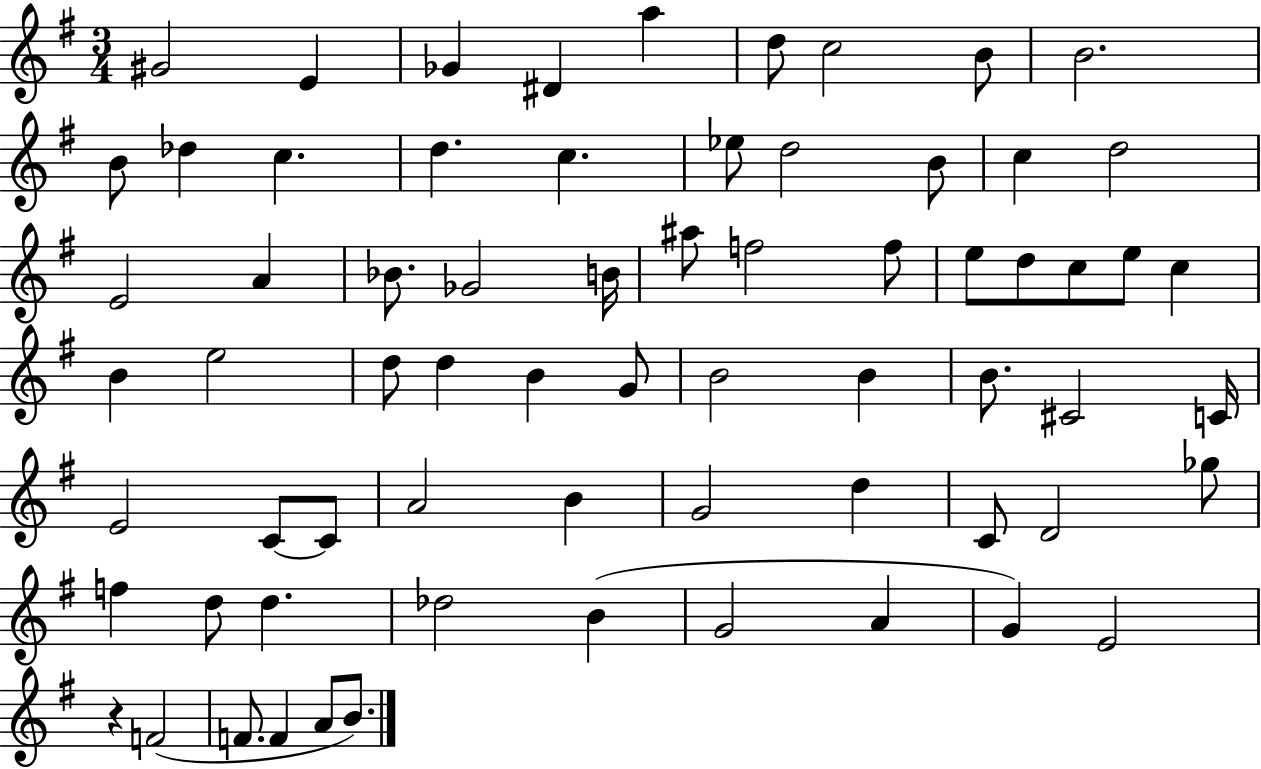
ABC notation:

X:1
T:
M:3/4
L:1/8
K:G
^G4 E2 | _G2 ^D2 a2 | d c4 B | B6 |
B _d2 c3 | d3 c3 | _e d4 B | c2 d4 |
E4 A2 | _B3/2 _G4 =B/2 | ^a =f4 =f | e d c e c2 |
B2 e4 | d d2 B2 G | B4 B2 | B3/2 ^C4 =C/2 |
E4 C- C | A4 B2 | G4 d2 | C D4 _g |
=f2 d d3 | _d4 (B2 | G4 A2 | G2) E4 |
z2 (=F4 | =F3/2 =F2 A B3/2) |]